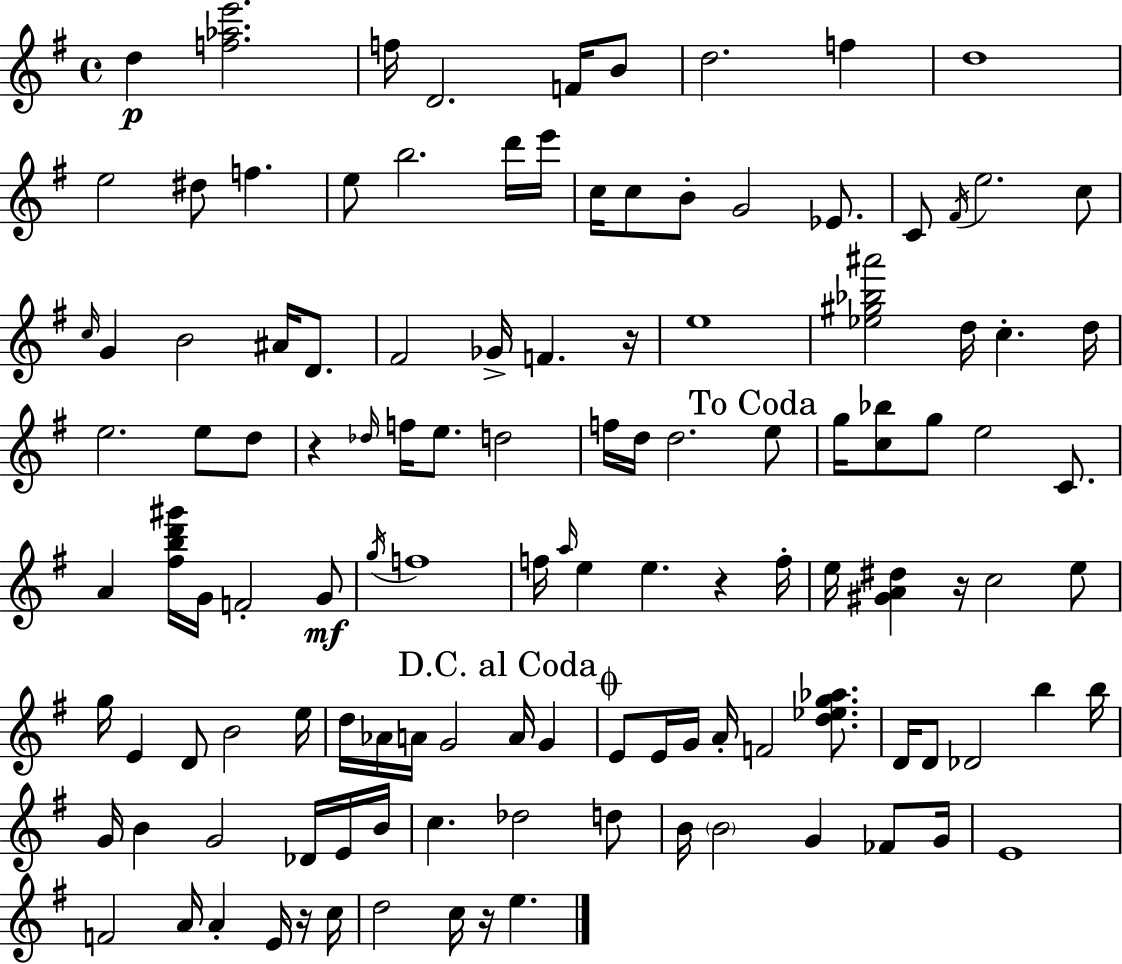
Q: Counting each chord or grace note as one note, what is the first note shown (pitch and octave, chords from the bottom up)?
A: D5